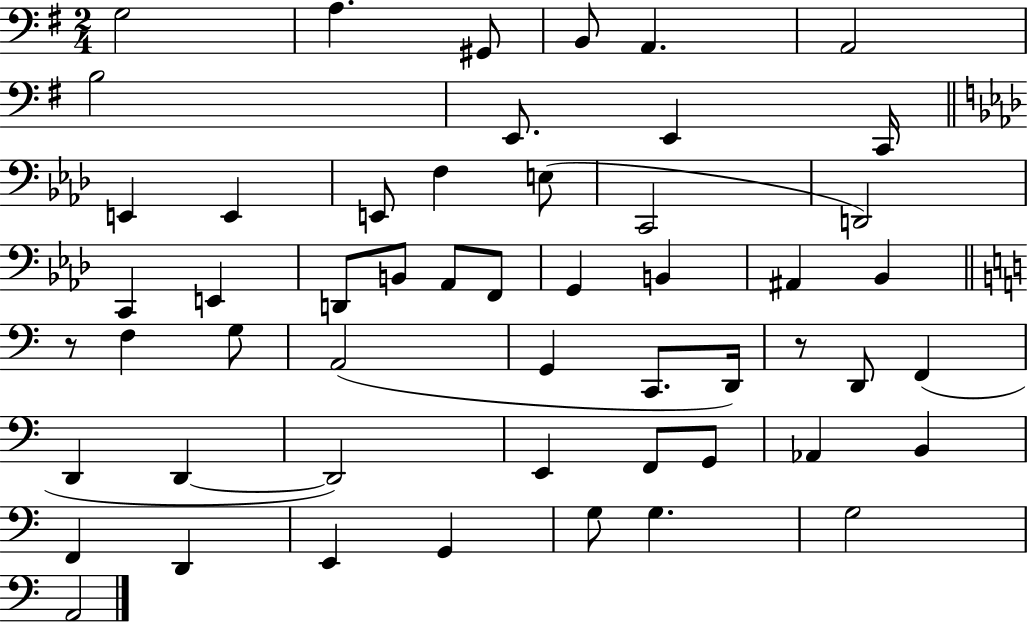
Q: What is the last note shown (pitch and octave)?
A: A2